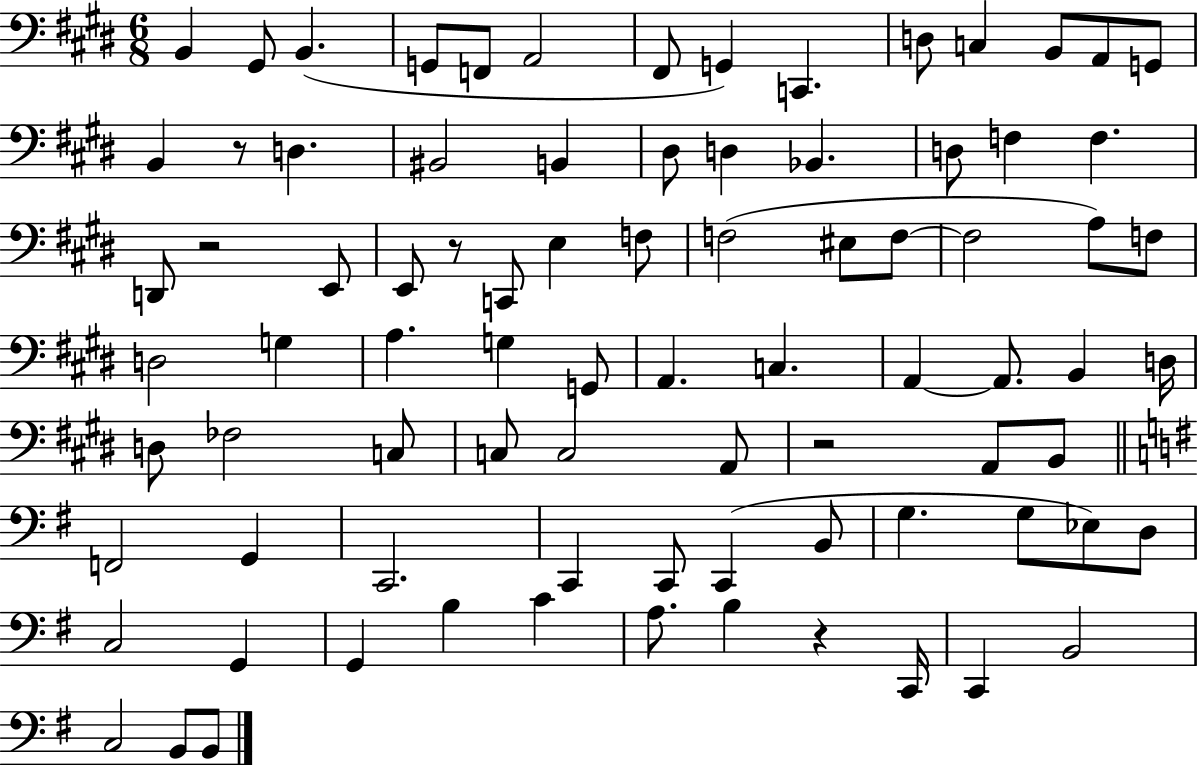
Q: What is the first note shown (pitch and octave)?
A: B2